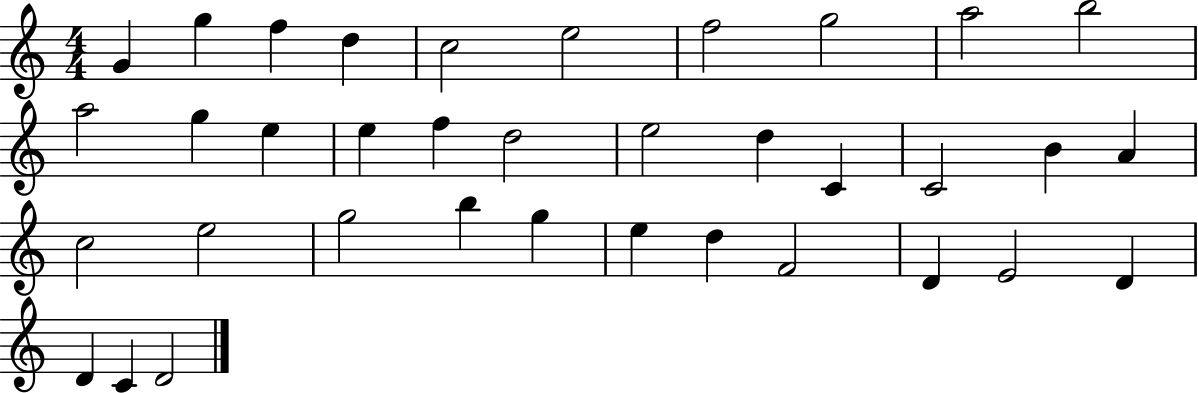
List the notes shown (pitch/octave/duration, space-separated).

G4/q G5/q F5/q D5/q C5/h E5/h F5/h G5/h A5/h B5/h A5/h G5/q E5/q E5/q F5/q D5/h E5/h D5/q C4/q C4/h B4/q A4/q C5/h E5/h G5/h B5/q G5/q E5/q D5/q F4/h D4/q E4/h D4/q D4/q C4/q D4/h